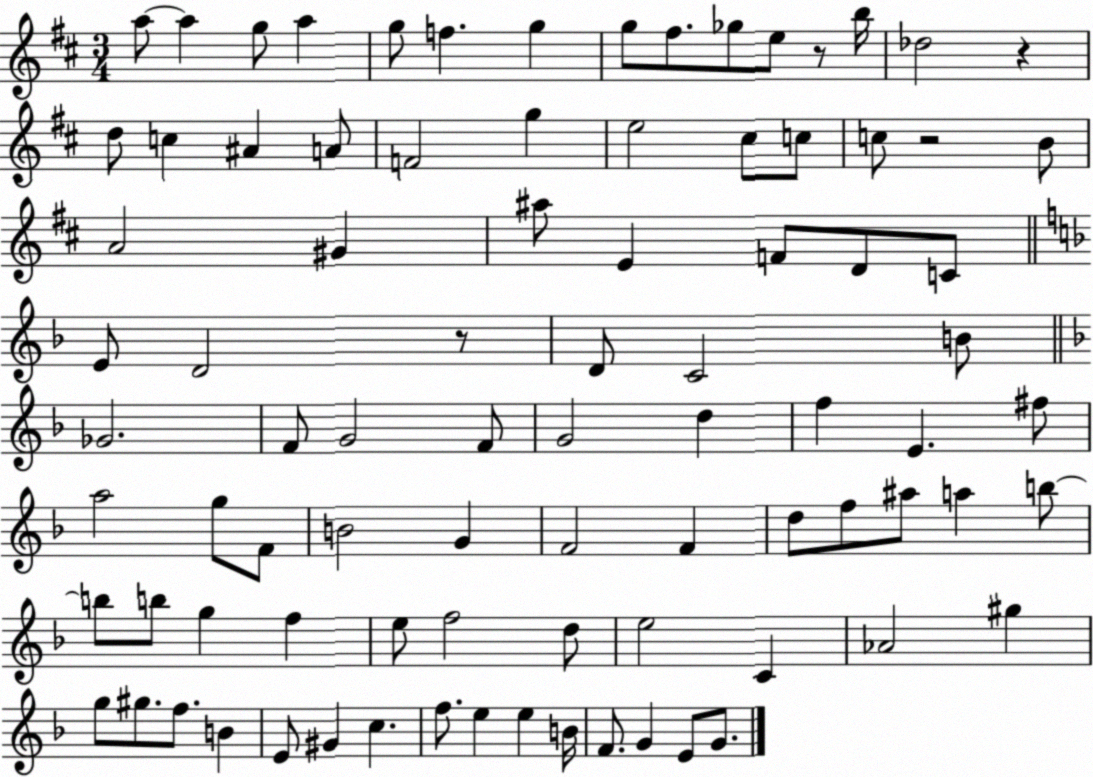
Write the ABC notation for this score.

X:1
T:
M:3/4
L:1/8
K:D
a- a2 g a2 | g =f3 g2 | g f3/2 _g e z b/2 | _d4 z2 |
d =c2 ^A2 =A | =F4 g2 | e4 c =c | =c z4 B |
A4 ^G2 | ^a E2 =F D =C ||
K:F
E D4 z | D C4 =B ||
K:Dm
_G6 | F G4 F | G4 d2 | f2 E3 ^f |
a4 g F | =B4 G2 | F4 F2 | d f ^a =a2 =b- |
=b =b g2 f2 | e f4 d | e4 C2 | _A4 ^g2 |
g ^g3/2 f3/2 =B2 | E ^G2 c3 | f3/2 e2 e2 =B/2 | F3/2 G2 E G3/2 |]